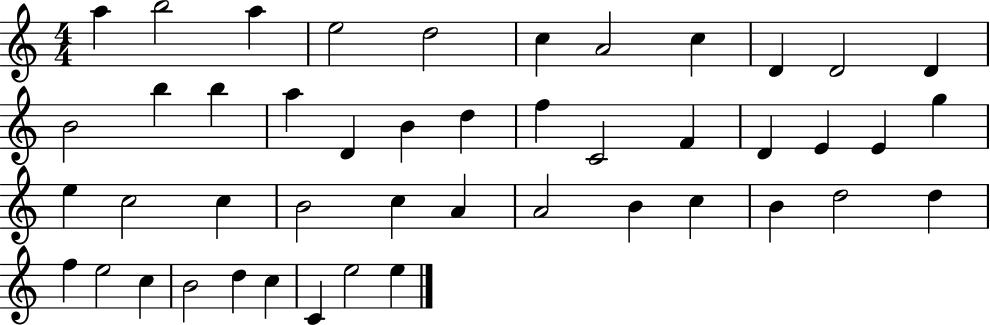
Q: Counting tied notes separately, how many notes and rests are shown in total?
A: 46